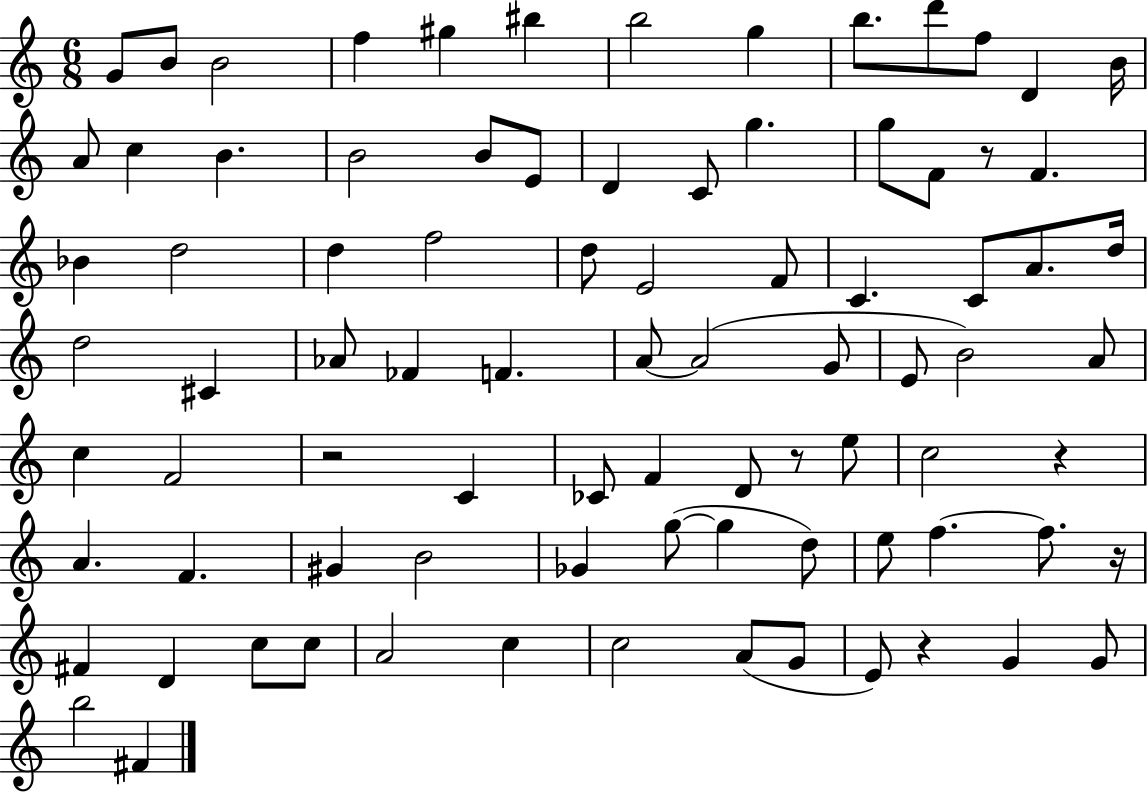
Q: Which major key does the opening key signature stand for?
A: C major